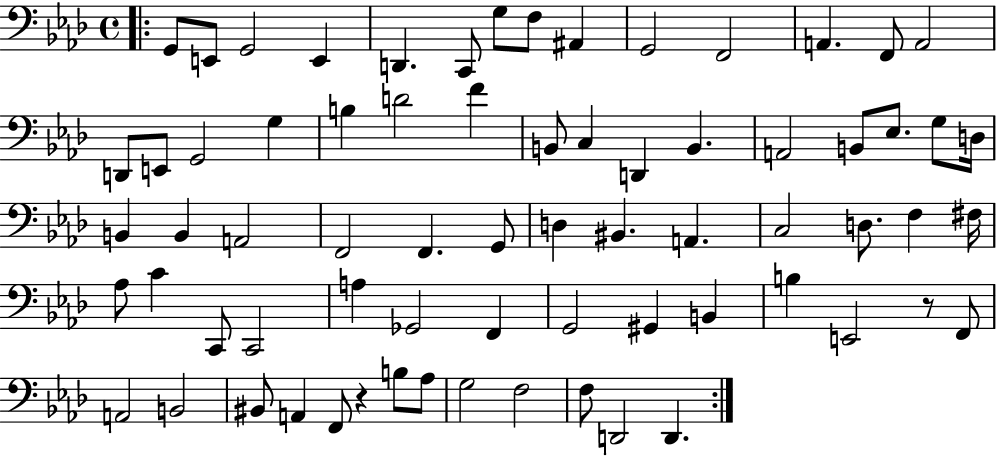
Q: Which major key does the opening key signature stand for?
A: Ab major